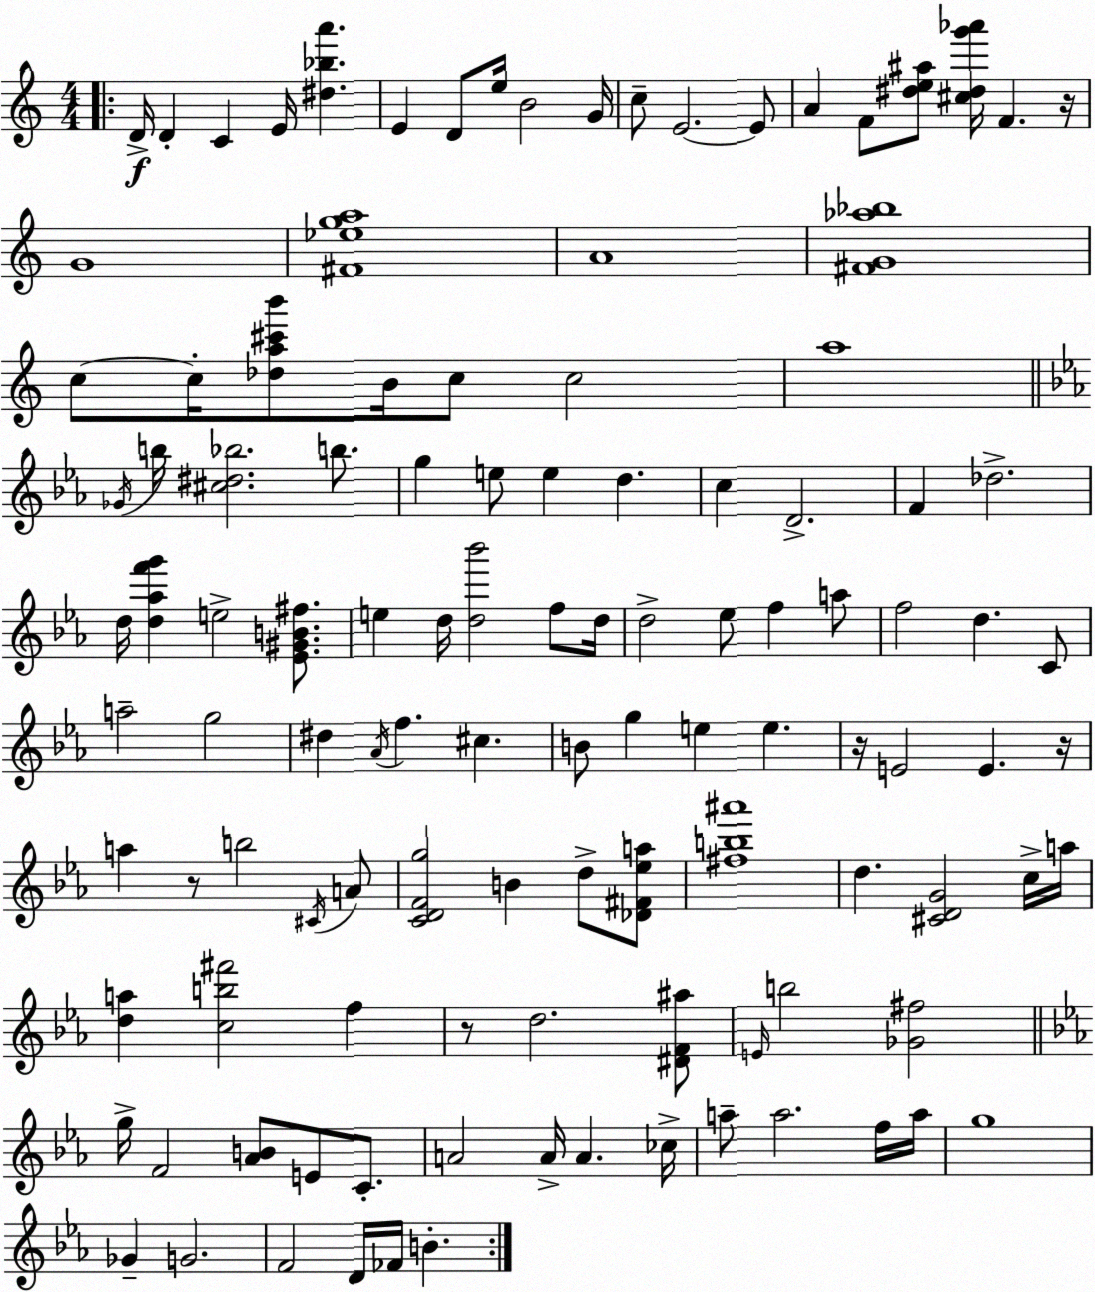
X:1
T:
M:4/4
L:1/8
K:Am
|: !f!!accent!D/2 .D2 C2 E/2 [^d_ba']3 | E2 D e/2 B4 G/2 | !tenuto!c E6- E | A2 F [^de^a] [^c^dg'_a']/2 F3 z/2 |
G8 | [^F_ega]8 | A8 | [^FG_a_b]8 |
c- .c/2 [_da^c'b'] B/2 =c =c4 | a8 ||
K:Cm
{/_G/2} =b/2 [^c^d_b]6 =b3/2 | g2 =e =e2 d3 | c2 !accent!D6 | F2 !accent!_d6 |
d/2 [daf'g']2 !accent!=e4 [_E^G=B^f]3/2 | =e2 d/2 [db']4 f d/2 | !accent!d4 e f2 =a | f4 d3 C |
!tenuto!=a4 g4 | ^d2 {/A/2} f3 ^c3 | =B g2 =e2 =e3 | z/2 =E4 =E3 z/2 |
=a2 z =b4 {/^C/2} =A | [CDFg]4 =B2 !accent!d [_D^Fe=a] | [^f=b^a']8 | d3 [^CDG]4 !accent!=c/2 =a/2 |
[d=a]2 [c=b^f']4 =f2 | z d6 [^DF^a] | {=E/2} =b4 [_G^f]4 ||
K:Cm
!accent!g/2 F4 [A=B] =E .C3/2 | =A4 !accent!=A/2 =A3 !accent!_c/2 | !tenuto!=a =a6 f/2 =a/2 | g8 |
!tenuto!_G2 =G6 | F4 D/2 _F/2 .=B3 :|